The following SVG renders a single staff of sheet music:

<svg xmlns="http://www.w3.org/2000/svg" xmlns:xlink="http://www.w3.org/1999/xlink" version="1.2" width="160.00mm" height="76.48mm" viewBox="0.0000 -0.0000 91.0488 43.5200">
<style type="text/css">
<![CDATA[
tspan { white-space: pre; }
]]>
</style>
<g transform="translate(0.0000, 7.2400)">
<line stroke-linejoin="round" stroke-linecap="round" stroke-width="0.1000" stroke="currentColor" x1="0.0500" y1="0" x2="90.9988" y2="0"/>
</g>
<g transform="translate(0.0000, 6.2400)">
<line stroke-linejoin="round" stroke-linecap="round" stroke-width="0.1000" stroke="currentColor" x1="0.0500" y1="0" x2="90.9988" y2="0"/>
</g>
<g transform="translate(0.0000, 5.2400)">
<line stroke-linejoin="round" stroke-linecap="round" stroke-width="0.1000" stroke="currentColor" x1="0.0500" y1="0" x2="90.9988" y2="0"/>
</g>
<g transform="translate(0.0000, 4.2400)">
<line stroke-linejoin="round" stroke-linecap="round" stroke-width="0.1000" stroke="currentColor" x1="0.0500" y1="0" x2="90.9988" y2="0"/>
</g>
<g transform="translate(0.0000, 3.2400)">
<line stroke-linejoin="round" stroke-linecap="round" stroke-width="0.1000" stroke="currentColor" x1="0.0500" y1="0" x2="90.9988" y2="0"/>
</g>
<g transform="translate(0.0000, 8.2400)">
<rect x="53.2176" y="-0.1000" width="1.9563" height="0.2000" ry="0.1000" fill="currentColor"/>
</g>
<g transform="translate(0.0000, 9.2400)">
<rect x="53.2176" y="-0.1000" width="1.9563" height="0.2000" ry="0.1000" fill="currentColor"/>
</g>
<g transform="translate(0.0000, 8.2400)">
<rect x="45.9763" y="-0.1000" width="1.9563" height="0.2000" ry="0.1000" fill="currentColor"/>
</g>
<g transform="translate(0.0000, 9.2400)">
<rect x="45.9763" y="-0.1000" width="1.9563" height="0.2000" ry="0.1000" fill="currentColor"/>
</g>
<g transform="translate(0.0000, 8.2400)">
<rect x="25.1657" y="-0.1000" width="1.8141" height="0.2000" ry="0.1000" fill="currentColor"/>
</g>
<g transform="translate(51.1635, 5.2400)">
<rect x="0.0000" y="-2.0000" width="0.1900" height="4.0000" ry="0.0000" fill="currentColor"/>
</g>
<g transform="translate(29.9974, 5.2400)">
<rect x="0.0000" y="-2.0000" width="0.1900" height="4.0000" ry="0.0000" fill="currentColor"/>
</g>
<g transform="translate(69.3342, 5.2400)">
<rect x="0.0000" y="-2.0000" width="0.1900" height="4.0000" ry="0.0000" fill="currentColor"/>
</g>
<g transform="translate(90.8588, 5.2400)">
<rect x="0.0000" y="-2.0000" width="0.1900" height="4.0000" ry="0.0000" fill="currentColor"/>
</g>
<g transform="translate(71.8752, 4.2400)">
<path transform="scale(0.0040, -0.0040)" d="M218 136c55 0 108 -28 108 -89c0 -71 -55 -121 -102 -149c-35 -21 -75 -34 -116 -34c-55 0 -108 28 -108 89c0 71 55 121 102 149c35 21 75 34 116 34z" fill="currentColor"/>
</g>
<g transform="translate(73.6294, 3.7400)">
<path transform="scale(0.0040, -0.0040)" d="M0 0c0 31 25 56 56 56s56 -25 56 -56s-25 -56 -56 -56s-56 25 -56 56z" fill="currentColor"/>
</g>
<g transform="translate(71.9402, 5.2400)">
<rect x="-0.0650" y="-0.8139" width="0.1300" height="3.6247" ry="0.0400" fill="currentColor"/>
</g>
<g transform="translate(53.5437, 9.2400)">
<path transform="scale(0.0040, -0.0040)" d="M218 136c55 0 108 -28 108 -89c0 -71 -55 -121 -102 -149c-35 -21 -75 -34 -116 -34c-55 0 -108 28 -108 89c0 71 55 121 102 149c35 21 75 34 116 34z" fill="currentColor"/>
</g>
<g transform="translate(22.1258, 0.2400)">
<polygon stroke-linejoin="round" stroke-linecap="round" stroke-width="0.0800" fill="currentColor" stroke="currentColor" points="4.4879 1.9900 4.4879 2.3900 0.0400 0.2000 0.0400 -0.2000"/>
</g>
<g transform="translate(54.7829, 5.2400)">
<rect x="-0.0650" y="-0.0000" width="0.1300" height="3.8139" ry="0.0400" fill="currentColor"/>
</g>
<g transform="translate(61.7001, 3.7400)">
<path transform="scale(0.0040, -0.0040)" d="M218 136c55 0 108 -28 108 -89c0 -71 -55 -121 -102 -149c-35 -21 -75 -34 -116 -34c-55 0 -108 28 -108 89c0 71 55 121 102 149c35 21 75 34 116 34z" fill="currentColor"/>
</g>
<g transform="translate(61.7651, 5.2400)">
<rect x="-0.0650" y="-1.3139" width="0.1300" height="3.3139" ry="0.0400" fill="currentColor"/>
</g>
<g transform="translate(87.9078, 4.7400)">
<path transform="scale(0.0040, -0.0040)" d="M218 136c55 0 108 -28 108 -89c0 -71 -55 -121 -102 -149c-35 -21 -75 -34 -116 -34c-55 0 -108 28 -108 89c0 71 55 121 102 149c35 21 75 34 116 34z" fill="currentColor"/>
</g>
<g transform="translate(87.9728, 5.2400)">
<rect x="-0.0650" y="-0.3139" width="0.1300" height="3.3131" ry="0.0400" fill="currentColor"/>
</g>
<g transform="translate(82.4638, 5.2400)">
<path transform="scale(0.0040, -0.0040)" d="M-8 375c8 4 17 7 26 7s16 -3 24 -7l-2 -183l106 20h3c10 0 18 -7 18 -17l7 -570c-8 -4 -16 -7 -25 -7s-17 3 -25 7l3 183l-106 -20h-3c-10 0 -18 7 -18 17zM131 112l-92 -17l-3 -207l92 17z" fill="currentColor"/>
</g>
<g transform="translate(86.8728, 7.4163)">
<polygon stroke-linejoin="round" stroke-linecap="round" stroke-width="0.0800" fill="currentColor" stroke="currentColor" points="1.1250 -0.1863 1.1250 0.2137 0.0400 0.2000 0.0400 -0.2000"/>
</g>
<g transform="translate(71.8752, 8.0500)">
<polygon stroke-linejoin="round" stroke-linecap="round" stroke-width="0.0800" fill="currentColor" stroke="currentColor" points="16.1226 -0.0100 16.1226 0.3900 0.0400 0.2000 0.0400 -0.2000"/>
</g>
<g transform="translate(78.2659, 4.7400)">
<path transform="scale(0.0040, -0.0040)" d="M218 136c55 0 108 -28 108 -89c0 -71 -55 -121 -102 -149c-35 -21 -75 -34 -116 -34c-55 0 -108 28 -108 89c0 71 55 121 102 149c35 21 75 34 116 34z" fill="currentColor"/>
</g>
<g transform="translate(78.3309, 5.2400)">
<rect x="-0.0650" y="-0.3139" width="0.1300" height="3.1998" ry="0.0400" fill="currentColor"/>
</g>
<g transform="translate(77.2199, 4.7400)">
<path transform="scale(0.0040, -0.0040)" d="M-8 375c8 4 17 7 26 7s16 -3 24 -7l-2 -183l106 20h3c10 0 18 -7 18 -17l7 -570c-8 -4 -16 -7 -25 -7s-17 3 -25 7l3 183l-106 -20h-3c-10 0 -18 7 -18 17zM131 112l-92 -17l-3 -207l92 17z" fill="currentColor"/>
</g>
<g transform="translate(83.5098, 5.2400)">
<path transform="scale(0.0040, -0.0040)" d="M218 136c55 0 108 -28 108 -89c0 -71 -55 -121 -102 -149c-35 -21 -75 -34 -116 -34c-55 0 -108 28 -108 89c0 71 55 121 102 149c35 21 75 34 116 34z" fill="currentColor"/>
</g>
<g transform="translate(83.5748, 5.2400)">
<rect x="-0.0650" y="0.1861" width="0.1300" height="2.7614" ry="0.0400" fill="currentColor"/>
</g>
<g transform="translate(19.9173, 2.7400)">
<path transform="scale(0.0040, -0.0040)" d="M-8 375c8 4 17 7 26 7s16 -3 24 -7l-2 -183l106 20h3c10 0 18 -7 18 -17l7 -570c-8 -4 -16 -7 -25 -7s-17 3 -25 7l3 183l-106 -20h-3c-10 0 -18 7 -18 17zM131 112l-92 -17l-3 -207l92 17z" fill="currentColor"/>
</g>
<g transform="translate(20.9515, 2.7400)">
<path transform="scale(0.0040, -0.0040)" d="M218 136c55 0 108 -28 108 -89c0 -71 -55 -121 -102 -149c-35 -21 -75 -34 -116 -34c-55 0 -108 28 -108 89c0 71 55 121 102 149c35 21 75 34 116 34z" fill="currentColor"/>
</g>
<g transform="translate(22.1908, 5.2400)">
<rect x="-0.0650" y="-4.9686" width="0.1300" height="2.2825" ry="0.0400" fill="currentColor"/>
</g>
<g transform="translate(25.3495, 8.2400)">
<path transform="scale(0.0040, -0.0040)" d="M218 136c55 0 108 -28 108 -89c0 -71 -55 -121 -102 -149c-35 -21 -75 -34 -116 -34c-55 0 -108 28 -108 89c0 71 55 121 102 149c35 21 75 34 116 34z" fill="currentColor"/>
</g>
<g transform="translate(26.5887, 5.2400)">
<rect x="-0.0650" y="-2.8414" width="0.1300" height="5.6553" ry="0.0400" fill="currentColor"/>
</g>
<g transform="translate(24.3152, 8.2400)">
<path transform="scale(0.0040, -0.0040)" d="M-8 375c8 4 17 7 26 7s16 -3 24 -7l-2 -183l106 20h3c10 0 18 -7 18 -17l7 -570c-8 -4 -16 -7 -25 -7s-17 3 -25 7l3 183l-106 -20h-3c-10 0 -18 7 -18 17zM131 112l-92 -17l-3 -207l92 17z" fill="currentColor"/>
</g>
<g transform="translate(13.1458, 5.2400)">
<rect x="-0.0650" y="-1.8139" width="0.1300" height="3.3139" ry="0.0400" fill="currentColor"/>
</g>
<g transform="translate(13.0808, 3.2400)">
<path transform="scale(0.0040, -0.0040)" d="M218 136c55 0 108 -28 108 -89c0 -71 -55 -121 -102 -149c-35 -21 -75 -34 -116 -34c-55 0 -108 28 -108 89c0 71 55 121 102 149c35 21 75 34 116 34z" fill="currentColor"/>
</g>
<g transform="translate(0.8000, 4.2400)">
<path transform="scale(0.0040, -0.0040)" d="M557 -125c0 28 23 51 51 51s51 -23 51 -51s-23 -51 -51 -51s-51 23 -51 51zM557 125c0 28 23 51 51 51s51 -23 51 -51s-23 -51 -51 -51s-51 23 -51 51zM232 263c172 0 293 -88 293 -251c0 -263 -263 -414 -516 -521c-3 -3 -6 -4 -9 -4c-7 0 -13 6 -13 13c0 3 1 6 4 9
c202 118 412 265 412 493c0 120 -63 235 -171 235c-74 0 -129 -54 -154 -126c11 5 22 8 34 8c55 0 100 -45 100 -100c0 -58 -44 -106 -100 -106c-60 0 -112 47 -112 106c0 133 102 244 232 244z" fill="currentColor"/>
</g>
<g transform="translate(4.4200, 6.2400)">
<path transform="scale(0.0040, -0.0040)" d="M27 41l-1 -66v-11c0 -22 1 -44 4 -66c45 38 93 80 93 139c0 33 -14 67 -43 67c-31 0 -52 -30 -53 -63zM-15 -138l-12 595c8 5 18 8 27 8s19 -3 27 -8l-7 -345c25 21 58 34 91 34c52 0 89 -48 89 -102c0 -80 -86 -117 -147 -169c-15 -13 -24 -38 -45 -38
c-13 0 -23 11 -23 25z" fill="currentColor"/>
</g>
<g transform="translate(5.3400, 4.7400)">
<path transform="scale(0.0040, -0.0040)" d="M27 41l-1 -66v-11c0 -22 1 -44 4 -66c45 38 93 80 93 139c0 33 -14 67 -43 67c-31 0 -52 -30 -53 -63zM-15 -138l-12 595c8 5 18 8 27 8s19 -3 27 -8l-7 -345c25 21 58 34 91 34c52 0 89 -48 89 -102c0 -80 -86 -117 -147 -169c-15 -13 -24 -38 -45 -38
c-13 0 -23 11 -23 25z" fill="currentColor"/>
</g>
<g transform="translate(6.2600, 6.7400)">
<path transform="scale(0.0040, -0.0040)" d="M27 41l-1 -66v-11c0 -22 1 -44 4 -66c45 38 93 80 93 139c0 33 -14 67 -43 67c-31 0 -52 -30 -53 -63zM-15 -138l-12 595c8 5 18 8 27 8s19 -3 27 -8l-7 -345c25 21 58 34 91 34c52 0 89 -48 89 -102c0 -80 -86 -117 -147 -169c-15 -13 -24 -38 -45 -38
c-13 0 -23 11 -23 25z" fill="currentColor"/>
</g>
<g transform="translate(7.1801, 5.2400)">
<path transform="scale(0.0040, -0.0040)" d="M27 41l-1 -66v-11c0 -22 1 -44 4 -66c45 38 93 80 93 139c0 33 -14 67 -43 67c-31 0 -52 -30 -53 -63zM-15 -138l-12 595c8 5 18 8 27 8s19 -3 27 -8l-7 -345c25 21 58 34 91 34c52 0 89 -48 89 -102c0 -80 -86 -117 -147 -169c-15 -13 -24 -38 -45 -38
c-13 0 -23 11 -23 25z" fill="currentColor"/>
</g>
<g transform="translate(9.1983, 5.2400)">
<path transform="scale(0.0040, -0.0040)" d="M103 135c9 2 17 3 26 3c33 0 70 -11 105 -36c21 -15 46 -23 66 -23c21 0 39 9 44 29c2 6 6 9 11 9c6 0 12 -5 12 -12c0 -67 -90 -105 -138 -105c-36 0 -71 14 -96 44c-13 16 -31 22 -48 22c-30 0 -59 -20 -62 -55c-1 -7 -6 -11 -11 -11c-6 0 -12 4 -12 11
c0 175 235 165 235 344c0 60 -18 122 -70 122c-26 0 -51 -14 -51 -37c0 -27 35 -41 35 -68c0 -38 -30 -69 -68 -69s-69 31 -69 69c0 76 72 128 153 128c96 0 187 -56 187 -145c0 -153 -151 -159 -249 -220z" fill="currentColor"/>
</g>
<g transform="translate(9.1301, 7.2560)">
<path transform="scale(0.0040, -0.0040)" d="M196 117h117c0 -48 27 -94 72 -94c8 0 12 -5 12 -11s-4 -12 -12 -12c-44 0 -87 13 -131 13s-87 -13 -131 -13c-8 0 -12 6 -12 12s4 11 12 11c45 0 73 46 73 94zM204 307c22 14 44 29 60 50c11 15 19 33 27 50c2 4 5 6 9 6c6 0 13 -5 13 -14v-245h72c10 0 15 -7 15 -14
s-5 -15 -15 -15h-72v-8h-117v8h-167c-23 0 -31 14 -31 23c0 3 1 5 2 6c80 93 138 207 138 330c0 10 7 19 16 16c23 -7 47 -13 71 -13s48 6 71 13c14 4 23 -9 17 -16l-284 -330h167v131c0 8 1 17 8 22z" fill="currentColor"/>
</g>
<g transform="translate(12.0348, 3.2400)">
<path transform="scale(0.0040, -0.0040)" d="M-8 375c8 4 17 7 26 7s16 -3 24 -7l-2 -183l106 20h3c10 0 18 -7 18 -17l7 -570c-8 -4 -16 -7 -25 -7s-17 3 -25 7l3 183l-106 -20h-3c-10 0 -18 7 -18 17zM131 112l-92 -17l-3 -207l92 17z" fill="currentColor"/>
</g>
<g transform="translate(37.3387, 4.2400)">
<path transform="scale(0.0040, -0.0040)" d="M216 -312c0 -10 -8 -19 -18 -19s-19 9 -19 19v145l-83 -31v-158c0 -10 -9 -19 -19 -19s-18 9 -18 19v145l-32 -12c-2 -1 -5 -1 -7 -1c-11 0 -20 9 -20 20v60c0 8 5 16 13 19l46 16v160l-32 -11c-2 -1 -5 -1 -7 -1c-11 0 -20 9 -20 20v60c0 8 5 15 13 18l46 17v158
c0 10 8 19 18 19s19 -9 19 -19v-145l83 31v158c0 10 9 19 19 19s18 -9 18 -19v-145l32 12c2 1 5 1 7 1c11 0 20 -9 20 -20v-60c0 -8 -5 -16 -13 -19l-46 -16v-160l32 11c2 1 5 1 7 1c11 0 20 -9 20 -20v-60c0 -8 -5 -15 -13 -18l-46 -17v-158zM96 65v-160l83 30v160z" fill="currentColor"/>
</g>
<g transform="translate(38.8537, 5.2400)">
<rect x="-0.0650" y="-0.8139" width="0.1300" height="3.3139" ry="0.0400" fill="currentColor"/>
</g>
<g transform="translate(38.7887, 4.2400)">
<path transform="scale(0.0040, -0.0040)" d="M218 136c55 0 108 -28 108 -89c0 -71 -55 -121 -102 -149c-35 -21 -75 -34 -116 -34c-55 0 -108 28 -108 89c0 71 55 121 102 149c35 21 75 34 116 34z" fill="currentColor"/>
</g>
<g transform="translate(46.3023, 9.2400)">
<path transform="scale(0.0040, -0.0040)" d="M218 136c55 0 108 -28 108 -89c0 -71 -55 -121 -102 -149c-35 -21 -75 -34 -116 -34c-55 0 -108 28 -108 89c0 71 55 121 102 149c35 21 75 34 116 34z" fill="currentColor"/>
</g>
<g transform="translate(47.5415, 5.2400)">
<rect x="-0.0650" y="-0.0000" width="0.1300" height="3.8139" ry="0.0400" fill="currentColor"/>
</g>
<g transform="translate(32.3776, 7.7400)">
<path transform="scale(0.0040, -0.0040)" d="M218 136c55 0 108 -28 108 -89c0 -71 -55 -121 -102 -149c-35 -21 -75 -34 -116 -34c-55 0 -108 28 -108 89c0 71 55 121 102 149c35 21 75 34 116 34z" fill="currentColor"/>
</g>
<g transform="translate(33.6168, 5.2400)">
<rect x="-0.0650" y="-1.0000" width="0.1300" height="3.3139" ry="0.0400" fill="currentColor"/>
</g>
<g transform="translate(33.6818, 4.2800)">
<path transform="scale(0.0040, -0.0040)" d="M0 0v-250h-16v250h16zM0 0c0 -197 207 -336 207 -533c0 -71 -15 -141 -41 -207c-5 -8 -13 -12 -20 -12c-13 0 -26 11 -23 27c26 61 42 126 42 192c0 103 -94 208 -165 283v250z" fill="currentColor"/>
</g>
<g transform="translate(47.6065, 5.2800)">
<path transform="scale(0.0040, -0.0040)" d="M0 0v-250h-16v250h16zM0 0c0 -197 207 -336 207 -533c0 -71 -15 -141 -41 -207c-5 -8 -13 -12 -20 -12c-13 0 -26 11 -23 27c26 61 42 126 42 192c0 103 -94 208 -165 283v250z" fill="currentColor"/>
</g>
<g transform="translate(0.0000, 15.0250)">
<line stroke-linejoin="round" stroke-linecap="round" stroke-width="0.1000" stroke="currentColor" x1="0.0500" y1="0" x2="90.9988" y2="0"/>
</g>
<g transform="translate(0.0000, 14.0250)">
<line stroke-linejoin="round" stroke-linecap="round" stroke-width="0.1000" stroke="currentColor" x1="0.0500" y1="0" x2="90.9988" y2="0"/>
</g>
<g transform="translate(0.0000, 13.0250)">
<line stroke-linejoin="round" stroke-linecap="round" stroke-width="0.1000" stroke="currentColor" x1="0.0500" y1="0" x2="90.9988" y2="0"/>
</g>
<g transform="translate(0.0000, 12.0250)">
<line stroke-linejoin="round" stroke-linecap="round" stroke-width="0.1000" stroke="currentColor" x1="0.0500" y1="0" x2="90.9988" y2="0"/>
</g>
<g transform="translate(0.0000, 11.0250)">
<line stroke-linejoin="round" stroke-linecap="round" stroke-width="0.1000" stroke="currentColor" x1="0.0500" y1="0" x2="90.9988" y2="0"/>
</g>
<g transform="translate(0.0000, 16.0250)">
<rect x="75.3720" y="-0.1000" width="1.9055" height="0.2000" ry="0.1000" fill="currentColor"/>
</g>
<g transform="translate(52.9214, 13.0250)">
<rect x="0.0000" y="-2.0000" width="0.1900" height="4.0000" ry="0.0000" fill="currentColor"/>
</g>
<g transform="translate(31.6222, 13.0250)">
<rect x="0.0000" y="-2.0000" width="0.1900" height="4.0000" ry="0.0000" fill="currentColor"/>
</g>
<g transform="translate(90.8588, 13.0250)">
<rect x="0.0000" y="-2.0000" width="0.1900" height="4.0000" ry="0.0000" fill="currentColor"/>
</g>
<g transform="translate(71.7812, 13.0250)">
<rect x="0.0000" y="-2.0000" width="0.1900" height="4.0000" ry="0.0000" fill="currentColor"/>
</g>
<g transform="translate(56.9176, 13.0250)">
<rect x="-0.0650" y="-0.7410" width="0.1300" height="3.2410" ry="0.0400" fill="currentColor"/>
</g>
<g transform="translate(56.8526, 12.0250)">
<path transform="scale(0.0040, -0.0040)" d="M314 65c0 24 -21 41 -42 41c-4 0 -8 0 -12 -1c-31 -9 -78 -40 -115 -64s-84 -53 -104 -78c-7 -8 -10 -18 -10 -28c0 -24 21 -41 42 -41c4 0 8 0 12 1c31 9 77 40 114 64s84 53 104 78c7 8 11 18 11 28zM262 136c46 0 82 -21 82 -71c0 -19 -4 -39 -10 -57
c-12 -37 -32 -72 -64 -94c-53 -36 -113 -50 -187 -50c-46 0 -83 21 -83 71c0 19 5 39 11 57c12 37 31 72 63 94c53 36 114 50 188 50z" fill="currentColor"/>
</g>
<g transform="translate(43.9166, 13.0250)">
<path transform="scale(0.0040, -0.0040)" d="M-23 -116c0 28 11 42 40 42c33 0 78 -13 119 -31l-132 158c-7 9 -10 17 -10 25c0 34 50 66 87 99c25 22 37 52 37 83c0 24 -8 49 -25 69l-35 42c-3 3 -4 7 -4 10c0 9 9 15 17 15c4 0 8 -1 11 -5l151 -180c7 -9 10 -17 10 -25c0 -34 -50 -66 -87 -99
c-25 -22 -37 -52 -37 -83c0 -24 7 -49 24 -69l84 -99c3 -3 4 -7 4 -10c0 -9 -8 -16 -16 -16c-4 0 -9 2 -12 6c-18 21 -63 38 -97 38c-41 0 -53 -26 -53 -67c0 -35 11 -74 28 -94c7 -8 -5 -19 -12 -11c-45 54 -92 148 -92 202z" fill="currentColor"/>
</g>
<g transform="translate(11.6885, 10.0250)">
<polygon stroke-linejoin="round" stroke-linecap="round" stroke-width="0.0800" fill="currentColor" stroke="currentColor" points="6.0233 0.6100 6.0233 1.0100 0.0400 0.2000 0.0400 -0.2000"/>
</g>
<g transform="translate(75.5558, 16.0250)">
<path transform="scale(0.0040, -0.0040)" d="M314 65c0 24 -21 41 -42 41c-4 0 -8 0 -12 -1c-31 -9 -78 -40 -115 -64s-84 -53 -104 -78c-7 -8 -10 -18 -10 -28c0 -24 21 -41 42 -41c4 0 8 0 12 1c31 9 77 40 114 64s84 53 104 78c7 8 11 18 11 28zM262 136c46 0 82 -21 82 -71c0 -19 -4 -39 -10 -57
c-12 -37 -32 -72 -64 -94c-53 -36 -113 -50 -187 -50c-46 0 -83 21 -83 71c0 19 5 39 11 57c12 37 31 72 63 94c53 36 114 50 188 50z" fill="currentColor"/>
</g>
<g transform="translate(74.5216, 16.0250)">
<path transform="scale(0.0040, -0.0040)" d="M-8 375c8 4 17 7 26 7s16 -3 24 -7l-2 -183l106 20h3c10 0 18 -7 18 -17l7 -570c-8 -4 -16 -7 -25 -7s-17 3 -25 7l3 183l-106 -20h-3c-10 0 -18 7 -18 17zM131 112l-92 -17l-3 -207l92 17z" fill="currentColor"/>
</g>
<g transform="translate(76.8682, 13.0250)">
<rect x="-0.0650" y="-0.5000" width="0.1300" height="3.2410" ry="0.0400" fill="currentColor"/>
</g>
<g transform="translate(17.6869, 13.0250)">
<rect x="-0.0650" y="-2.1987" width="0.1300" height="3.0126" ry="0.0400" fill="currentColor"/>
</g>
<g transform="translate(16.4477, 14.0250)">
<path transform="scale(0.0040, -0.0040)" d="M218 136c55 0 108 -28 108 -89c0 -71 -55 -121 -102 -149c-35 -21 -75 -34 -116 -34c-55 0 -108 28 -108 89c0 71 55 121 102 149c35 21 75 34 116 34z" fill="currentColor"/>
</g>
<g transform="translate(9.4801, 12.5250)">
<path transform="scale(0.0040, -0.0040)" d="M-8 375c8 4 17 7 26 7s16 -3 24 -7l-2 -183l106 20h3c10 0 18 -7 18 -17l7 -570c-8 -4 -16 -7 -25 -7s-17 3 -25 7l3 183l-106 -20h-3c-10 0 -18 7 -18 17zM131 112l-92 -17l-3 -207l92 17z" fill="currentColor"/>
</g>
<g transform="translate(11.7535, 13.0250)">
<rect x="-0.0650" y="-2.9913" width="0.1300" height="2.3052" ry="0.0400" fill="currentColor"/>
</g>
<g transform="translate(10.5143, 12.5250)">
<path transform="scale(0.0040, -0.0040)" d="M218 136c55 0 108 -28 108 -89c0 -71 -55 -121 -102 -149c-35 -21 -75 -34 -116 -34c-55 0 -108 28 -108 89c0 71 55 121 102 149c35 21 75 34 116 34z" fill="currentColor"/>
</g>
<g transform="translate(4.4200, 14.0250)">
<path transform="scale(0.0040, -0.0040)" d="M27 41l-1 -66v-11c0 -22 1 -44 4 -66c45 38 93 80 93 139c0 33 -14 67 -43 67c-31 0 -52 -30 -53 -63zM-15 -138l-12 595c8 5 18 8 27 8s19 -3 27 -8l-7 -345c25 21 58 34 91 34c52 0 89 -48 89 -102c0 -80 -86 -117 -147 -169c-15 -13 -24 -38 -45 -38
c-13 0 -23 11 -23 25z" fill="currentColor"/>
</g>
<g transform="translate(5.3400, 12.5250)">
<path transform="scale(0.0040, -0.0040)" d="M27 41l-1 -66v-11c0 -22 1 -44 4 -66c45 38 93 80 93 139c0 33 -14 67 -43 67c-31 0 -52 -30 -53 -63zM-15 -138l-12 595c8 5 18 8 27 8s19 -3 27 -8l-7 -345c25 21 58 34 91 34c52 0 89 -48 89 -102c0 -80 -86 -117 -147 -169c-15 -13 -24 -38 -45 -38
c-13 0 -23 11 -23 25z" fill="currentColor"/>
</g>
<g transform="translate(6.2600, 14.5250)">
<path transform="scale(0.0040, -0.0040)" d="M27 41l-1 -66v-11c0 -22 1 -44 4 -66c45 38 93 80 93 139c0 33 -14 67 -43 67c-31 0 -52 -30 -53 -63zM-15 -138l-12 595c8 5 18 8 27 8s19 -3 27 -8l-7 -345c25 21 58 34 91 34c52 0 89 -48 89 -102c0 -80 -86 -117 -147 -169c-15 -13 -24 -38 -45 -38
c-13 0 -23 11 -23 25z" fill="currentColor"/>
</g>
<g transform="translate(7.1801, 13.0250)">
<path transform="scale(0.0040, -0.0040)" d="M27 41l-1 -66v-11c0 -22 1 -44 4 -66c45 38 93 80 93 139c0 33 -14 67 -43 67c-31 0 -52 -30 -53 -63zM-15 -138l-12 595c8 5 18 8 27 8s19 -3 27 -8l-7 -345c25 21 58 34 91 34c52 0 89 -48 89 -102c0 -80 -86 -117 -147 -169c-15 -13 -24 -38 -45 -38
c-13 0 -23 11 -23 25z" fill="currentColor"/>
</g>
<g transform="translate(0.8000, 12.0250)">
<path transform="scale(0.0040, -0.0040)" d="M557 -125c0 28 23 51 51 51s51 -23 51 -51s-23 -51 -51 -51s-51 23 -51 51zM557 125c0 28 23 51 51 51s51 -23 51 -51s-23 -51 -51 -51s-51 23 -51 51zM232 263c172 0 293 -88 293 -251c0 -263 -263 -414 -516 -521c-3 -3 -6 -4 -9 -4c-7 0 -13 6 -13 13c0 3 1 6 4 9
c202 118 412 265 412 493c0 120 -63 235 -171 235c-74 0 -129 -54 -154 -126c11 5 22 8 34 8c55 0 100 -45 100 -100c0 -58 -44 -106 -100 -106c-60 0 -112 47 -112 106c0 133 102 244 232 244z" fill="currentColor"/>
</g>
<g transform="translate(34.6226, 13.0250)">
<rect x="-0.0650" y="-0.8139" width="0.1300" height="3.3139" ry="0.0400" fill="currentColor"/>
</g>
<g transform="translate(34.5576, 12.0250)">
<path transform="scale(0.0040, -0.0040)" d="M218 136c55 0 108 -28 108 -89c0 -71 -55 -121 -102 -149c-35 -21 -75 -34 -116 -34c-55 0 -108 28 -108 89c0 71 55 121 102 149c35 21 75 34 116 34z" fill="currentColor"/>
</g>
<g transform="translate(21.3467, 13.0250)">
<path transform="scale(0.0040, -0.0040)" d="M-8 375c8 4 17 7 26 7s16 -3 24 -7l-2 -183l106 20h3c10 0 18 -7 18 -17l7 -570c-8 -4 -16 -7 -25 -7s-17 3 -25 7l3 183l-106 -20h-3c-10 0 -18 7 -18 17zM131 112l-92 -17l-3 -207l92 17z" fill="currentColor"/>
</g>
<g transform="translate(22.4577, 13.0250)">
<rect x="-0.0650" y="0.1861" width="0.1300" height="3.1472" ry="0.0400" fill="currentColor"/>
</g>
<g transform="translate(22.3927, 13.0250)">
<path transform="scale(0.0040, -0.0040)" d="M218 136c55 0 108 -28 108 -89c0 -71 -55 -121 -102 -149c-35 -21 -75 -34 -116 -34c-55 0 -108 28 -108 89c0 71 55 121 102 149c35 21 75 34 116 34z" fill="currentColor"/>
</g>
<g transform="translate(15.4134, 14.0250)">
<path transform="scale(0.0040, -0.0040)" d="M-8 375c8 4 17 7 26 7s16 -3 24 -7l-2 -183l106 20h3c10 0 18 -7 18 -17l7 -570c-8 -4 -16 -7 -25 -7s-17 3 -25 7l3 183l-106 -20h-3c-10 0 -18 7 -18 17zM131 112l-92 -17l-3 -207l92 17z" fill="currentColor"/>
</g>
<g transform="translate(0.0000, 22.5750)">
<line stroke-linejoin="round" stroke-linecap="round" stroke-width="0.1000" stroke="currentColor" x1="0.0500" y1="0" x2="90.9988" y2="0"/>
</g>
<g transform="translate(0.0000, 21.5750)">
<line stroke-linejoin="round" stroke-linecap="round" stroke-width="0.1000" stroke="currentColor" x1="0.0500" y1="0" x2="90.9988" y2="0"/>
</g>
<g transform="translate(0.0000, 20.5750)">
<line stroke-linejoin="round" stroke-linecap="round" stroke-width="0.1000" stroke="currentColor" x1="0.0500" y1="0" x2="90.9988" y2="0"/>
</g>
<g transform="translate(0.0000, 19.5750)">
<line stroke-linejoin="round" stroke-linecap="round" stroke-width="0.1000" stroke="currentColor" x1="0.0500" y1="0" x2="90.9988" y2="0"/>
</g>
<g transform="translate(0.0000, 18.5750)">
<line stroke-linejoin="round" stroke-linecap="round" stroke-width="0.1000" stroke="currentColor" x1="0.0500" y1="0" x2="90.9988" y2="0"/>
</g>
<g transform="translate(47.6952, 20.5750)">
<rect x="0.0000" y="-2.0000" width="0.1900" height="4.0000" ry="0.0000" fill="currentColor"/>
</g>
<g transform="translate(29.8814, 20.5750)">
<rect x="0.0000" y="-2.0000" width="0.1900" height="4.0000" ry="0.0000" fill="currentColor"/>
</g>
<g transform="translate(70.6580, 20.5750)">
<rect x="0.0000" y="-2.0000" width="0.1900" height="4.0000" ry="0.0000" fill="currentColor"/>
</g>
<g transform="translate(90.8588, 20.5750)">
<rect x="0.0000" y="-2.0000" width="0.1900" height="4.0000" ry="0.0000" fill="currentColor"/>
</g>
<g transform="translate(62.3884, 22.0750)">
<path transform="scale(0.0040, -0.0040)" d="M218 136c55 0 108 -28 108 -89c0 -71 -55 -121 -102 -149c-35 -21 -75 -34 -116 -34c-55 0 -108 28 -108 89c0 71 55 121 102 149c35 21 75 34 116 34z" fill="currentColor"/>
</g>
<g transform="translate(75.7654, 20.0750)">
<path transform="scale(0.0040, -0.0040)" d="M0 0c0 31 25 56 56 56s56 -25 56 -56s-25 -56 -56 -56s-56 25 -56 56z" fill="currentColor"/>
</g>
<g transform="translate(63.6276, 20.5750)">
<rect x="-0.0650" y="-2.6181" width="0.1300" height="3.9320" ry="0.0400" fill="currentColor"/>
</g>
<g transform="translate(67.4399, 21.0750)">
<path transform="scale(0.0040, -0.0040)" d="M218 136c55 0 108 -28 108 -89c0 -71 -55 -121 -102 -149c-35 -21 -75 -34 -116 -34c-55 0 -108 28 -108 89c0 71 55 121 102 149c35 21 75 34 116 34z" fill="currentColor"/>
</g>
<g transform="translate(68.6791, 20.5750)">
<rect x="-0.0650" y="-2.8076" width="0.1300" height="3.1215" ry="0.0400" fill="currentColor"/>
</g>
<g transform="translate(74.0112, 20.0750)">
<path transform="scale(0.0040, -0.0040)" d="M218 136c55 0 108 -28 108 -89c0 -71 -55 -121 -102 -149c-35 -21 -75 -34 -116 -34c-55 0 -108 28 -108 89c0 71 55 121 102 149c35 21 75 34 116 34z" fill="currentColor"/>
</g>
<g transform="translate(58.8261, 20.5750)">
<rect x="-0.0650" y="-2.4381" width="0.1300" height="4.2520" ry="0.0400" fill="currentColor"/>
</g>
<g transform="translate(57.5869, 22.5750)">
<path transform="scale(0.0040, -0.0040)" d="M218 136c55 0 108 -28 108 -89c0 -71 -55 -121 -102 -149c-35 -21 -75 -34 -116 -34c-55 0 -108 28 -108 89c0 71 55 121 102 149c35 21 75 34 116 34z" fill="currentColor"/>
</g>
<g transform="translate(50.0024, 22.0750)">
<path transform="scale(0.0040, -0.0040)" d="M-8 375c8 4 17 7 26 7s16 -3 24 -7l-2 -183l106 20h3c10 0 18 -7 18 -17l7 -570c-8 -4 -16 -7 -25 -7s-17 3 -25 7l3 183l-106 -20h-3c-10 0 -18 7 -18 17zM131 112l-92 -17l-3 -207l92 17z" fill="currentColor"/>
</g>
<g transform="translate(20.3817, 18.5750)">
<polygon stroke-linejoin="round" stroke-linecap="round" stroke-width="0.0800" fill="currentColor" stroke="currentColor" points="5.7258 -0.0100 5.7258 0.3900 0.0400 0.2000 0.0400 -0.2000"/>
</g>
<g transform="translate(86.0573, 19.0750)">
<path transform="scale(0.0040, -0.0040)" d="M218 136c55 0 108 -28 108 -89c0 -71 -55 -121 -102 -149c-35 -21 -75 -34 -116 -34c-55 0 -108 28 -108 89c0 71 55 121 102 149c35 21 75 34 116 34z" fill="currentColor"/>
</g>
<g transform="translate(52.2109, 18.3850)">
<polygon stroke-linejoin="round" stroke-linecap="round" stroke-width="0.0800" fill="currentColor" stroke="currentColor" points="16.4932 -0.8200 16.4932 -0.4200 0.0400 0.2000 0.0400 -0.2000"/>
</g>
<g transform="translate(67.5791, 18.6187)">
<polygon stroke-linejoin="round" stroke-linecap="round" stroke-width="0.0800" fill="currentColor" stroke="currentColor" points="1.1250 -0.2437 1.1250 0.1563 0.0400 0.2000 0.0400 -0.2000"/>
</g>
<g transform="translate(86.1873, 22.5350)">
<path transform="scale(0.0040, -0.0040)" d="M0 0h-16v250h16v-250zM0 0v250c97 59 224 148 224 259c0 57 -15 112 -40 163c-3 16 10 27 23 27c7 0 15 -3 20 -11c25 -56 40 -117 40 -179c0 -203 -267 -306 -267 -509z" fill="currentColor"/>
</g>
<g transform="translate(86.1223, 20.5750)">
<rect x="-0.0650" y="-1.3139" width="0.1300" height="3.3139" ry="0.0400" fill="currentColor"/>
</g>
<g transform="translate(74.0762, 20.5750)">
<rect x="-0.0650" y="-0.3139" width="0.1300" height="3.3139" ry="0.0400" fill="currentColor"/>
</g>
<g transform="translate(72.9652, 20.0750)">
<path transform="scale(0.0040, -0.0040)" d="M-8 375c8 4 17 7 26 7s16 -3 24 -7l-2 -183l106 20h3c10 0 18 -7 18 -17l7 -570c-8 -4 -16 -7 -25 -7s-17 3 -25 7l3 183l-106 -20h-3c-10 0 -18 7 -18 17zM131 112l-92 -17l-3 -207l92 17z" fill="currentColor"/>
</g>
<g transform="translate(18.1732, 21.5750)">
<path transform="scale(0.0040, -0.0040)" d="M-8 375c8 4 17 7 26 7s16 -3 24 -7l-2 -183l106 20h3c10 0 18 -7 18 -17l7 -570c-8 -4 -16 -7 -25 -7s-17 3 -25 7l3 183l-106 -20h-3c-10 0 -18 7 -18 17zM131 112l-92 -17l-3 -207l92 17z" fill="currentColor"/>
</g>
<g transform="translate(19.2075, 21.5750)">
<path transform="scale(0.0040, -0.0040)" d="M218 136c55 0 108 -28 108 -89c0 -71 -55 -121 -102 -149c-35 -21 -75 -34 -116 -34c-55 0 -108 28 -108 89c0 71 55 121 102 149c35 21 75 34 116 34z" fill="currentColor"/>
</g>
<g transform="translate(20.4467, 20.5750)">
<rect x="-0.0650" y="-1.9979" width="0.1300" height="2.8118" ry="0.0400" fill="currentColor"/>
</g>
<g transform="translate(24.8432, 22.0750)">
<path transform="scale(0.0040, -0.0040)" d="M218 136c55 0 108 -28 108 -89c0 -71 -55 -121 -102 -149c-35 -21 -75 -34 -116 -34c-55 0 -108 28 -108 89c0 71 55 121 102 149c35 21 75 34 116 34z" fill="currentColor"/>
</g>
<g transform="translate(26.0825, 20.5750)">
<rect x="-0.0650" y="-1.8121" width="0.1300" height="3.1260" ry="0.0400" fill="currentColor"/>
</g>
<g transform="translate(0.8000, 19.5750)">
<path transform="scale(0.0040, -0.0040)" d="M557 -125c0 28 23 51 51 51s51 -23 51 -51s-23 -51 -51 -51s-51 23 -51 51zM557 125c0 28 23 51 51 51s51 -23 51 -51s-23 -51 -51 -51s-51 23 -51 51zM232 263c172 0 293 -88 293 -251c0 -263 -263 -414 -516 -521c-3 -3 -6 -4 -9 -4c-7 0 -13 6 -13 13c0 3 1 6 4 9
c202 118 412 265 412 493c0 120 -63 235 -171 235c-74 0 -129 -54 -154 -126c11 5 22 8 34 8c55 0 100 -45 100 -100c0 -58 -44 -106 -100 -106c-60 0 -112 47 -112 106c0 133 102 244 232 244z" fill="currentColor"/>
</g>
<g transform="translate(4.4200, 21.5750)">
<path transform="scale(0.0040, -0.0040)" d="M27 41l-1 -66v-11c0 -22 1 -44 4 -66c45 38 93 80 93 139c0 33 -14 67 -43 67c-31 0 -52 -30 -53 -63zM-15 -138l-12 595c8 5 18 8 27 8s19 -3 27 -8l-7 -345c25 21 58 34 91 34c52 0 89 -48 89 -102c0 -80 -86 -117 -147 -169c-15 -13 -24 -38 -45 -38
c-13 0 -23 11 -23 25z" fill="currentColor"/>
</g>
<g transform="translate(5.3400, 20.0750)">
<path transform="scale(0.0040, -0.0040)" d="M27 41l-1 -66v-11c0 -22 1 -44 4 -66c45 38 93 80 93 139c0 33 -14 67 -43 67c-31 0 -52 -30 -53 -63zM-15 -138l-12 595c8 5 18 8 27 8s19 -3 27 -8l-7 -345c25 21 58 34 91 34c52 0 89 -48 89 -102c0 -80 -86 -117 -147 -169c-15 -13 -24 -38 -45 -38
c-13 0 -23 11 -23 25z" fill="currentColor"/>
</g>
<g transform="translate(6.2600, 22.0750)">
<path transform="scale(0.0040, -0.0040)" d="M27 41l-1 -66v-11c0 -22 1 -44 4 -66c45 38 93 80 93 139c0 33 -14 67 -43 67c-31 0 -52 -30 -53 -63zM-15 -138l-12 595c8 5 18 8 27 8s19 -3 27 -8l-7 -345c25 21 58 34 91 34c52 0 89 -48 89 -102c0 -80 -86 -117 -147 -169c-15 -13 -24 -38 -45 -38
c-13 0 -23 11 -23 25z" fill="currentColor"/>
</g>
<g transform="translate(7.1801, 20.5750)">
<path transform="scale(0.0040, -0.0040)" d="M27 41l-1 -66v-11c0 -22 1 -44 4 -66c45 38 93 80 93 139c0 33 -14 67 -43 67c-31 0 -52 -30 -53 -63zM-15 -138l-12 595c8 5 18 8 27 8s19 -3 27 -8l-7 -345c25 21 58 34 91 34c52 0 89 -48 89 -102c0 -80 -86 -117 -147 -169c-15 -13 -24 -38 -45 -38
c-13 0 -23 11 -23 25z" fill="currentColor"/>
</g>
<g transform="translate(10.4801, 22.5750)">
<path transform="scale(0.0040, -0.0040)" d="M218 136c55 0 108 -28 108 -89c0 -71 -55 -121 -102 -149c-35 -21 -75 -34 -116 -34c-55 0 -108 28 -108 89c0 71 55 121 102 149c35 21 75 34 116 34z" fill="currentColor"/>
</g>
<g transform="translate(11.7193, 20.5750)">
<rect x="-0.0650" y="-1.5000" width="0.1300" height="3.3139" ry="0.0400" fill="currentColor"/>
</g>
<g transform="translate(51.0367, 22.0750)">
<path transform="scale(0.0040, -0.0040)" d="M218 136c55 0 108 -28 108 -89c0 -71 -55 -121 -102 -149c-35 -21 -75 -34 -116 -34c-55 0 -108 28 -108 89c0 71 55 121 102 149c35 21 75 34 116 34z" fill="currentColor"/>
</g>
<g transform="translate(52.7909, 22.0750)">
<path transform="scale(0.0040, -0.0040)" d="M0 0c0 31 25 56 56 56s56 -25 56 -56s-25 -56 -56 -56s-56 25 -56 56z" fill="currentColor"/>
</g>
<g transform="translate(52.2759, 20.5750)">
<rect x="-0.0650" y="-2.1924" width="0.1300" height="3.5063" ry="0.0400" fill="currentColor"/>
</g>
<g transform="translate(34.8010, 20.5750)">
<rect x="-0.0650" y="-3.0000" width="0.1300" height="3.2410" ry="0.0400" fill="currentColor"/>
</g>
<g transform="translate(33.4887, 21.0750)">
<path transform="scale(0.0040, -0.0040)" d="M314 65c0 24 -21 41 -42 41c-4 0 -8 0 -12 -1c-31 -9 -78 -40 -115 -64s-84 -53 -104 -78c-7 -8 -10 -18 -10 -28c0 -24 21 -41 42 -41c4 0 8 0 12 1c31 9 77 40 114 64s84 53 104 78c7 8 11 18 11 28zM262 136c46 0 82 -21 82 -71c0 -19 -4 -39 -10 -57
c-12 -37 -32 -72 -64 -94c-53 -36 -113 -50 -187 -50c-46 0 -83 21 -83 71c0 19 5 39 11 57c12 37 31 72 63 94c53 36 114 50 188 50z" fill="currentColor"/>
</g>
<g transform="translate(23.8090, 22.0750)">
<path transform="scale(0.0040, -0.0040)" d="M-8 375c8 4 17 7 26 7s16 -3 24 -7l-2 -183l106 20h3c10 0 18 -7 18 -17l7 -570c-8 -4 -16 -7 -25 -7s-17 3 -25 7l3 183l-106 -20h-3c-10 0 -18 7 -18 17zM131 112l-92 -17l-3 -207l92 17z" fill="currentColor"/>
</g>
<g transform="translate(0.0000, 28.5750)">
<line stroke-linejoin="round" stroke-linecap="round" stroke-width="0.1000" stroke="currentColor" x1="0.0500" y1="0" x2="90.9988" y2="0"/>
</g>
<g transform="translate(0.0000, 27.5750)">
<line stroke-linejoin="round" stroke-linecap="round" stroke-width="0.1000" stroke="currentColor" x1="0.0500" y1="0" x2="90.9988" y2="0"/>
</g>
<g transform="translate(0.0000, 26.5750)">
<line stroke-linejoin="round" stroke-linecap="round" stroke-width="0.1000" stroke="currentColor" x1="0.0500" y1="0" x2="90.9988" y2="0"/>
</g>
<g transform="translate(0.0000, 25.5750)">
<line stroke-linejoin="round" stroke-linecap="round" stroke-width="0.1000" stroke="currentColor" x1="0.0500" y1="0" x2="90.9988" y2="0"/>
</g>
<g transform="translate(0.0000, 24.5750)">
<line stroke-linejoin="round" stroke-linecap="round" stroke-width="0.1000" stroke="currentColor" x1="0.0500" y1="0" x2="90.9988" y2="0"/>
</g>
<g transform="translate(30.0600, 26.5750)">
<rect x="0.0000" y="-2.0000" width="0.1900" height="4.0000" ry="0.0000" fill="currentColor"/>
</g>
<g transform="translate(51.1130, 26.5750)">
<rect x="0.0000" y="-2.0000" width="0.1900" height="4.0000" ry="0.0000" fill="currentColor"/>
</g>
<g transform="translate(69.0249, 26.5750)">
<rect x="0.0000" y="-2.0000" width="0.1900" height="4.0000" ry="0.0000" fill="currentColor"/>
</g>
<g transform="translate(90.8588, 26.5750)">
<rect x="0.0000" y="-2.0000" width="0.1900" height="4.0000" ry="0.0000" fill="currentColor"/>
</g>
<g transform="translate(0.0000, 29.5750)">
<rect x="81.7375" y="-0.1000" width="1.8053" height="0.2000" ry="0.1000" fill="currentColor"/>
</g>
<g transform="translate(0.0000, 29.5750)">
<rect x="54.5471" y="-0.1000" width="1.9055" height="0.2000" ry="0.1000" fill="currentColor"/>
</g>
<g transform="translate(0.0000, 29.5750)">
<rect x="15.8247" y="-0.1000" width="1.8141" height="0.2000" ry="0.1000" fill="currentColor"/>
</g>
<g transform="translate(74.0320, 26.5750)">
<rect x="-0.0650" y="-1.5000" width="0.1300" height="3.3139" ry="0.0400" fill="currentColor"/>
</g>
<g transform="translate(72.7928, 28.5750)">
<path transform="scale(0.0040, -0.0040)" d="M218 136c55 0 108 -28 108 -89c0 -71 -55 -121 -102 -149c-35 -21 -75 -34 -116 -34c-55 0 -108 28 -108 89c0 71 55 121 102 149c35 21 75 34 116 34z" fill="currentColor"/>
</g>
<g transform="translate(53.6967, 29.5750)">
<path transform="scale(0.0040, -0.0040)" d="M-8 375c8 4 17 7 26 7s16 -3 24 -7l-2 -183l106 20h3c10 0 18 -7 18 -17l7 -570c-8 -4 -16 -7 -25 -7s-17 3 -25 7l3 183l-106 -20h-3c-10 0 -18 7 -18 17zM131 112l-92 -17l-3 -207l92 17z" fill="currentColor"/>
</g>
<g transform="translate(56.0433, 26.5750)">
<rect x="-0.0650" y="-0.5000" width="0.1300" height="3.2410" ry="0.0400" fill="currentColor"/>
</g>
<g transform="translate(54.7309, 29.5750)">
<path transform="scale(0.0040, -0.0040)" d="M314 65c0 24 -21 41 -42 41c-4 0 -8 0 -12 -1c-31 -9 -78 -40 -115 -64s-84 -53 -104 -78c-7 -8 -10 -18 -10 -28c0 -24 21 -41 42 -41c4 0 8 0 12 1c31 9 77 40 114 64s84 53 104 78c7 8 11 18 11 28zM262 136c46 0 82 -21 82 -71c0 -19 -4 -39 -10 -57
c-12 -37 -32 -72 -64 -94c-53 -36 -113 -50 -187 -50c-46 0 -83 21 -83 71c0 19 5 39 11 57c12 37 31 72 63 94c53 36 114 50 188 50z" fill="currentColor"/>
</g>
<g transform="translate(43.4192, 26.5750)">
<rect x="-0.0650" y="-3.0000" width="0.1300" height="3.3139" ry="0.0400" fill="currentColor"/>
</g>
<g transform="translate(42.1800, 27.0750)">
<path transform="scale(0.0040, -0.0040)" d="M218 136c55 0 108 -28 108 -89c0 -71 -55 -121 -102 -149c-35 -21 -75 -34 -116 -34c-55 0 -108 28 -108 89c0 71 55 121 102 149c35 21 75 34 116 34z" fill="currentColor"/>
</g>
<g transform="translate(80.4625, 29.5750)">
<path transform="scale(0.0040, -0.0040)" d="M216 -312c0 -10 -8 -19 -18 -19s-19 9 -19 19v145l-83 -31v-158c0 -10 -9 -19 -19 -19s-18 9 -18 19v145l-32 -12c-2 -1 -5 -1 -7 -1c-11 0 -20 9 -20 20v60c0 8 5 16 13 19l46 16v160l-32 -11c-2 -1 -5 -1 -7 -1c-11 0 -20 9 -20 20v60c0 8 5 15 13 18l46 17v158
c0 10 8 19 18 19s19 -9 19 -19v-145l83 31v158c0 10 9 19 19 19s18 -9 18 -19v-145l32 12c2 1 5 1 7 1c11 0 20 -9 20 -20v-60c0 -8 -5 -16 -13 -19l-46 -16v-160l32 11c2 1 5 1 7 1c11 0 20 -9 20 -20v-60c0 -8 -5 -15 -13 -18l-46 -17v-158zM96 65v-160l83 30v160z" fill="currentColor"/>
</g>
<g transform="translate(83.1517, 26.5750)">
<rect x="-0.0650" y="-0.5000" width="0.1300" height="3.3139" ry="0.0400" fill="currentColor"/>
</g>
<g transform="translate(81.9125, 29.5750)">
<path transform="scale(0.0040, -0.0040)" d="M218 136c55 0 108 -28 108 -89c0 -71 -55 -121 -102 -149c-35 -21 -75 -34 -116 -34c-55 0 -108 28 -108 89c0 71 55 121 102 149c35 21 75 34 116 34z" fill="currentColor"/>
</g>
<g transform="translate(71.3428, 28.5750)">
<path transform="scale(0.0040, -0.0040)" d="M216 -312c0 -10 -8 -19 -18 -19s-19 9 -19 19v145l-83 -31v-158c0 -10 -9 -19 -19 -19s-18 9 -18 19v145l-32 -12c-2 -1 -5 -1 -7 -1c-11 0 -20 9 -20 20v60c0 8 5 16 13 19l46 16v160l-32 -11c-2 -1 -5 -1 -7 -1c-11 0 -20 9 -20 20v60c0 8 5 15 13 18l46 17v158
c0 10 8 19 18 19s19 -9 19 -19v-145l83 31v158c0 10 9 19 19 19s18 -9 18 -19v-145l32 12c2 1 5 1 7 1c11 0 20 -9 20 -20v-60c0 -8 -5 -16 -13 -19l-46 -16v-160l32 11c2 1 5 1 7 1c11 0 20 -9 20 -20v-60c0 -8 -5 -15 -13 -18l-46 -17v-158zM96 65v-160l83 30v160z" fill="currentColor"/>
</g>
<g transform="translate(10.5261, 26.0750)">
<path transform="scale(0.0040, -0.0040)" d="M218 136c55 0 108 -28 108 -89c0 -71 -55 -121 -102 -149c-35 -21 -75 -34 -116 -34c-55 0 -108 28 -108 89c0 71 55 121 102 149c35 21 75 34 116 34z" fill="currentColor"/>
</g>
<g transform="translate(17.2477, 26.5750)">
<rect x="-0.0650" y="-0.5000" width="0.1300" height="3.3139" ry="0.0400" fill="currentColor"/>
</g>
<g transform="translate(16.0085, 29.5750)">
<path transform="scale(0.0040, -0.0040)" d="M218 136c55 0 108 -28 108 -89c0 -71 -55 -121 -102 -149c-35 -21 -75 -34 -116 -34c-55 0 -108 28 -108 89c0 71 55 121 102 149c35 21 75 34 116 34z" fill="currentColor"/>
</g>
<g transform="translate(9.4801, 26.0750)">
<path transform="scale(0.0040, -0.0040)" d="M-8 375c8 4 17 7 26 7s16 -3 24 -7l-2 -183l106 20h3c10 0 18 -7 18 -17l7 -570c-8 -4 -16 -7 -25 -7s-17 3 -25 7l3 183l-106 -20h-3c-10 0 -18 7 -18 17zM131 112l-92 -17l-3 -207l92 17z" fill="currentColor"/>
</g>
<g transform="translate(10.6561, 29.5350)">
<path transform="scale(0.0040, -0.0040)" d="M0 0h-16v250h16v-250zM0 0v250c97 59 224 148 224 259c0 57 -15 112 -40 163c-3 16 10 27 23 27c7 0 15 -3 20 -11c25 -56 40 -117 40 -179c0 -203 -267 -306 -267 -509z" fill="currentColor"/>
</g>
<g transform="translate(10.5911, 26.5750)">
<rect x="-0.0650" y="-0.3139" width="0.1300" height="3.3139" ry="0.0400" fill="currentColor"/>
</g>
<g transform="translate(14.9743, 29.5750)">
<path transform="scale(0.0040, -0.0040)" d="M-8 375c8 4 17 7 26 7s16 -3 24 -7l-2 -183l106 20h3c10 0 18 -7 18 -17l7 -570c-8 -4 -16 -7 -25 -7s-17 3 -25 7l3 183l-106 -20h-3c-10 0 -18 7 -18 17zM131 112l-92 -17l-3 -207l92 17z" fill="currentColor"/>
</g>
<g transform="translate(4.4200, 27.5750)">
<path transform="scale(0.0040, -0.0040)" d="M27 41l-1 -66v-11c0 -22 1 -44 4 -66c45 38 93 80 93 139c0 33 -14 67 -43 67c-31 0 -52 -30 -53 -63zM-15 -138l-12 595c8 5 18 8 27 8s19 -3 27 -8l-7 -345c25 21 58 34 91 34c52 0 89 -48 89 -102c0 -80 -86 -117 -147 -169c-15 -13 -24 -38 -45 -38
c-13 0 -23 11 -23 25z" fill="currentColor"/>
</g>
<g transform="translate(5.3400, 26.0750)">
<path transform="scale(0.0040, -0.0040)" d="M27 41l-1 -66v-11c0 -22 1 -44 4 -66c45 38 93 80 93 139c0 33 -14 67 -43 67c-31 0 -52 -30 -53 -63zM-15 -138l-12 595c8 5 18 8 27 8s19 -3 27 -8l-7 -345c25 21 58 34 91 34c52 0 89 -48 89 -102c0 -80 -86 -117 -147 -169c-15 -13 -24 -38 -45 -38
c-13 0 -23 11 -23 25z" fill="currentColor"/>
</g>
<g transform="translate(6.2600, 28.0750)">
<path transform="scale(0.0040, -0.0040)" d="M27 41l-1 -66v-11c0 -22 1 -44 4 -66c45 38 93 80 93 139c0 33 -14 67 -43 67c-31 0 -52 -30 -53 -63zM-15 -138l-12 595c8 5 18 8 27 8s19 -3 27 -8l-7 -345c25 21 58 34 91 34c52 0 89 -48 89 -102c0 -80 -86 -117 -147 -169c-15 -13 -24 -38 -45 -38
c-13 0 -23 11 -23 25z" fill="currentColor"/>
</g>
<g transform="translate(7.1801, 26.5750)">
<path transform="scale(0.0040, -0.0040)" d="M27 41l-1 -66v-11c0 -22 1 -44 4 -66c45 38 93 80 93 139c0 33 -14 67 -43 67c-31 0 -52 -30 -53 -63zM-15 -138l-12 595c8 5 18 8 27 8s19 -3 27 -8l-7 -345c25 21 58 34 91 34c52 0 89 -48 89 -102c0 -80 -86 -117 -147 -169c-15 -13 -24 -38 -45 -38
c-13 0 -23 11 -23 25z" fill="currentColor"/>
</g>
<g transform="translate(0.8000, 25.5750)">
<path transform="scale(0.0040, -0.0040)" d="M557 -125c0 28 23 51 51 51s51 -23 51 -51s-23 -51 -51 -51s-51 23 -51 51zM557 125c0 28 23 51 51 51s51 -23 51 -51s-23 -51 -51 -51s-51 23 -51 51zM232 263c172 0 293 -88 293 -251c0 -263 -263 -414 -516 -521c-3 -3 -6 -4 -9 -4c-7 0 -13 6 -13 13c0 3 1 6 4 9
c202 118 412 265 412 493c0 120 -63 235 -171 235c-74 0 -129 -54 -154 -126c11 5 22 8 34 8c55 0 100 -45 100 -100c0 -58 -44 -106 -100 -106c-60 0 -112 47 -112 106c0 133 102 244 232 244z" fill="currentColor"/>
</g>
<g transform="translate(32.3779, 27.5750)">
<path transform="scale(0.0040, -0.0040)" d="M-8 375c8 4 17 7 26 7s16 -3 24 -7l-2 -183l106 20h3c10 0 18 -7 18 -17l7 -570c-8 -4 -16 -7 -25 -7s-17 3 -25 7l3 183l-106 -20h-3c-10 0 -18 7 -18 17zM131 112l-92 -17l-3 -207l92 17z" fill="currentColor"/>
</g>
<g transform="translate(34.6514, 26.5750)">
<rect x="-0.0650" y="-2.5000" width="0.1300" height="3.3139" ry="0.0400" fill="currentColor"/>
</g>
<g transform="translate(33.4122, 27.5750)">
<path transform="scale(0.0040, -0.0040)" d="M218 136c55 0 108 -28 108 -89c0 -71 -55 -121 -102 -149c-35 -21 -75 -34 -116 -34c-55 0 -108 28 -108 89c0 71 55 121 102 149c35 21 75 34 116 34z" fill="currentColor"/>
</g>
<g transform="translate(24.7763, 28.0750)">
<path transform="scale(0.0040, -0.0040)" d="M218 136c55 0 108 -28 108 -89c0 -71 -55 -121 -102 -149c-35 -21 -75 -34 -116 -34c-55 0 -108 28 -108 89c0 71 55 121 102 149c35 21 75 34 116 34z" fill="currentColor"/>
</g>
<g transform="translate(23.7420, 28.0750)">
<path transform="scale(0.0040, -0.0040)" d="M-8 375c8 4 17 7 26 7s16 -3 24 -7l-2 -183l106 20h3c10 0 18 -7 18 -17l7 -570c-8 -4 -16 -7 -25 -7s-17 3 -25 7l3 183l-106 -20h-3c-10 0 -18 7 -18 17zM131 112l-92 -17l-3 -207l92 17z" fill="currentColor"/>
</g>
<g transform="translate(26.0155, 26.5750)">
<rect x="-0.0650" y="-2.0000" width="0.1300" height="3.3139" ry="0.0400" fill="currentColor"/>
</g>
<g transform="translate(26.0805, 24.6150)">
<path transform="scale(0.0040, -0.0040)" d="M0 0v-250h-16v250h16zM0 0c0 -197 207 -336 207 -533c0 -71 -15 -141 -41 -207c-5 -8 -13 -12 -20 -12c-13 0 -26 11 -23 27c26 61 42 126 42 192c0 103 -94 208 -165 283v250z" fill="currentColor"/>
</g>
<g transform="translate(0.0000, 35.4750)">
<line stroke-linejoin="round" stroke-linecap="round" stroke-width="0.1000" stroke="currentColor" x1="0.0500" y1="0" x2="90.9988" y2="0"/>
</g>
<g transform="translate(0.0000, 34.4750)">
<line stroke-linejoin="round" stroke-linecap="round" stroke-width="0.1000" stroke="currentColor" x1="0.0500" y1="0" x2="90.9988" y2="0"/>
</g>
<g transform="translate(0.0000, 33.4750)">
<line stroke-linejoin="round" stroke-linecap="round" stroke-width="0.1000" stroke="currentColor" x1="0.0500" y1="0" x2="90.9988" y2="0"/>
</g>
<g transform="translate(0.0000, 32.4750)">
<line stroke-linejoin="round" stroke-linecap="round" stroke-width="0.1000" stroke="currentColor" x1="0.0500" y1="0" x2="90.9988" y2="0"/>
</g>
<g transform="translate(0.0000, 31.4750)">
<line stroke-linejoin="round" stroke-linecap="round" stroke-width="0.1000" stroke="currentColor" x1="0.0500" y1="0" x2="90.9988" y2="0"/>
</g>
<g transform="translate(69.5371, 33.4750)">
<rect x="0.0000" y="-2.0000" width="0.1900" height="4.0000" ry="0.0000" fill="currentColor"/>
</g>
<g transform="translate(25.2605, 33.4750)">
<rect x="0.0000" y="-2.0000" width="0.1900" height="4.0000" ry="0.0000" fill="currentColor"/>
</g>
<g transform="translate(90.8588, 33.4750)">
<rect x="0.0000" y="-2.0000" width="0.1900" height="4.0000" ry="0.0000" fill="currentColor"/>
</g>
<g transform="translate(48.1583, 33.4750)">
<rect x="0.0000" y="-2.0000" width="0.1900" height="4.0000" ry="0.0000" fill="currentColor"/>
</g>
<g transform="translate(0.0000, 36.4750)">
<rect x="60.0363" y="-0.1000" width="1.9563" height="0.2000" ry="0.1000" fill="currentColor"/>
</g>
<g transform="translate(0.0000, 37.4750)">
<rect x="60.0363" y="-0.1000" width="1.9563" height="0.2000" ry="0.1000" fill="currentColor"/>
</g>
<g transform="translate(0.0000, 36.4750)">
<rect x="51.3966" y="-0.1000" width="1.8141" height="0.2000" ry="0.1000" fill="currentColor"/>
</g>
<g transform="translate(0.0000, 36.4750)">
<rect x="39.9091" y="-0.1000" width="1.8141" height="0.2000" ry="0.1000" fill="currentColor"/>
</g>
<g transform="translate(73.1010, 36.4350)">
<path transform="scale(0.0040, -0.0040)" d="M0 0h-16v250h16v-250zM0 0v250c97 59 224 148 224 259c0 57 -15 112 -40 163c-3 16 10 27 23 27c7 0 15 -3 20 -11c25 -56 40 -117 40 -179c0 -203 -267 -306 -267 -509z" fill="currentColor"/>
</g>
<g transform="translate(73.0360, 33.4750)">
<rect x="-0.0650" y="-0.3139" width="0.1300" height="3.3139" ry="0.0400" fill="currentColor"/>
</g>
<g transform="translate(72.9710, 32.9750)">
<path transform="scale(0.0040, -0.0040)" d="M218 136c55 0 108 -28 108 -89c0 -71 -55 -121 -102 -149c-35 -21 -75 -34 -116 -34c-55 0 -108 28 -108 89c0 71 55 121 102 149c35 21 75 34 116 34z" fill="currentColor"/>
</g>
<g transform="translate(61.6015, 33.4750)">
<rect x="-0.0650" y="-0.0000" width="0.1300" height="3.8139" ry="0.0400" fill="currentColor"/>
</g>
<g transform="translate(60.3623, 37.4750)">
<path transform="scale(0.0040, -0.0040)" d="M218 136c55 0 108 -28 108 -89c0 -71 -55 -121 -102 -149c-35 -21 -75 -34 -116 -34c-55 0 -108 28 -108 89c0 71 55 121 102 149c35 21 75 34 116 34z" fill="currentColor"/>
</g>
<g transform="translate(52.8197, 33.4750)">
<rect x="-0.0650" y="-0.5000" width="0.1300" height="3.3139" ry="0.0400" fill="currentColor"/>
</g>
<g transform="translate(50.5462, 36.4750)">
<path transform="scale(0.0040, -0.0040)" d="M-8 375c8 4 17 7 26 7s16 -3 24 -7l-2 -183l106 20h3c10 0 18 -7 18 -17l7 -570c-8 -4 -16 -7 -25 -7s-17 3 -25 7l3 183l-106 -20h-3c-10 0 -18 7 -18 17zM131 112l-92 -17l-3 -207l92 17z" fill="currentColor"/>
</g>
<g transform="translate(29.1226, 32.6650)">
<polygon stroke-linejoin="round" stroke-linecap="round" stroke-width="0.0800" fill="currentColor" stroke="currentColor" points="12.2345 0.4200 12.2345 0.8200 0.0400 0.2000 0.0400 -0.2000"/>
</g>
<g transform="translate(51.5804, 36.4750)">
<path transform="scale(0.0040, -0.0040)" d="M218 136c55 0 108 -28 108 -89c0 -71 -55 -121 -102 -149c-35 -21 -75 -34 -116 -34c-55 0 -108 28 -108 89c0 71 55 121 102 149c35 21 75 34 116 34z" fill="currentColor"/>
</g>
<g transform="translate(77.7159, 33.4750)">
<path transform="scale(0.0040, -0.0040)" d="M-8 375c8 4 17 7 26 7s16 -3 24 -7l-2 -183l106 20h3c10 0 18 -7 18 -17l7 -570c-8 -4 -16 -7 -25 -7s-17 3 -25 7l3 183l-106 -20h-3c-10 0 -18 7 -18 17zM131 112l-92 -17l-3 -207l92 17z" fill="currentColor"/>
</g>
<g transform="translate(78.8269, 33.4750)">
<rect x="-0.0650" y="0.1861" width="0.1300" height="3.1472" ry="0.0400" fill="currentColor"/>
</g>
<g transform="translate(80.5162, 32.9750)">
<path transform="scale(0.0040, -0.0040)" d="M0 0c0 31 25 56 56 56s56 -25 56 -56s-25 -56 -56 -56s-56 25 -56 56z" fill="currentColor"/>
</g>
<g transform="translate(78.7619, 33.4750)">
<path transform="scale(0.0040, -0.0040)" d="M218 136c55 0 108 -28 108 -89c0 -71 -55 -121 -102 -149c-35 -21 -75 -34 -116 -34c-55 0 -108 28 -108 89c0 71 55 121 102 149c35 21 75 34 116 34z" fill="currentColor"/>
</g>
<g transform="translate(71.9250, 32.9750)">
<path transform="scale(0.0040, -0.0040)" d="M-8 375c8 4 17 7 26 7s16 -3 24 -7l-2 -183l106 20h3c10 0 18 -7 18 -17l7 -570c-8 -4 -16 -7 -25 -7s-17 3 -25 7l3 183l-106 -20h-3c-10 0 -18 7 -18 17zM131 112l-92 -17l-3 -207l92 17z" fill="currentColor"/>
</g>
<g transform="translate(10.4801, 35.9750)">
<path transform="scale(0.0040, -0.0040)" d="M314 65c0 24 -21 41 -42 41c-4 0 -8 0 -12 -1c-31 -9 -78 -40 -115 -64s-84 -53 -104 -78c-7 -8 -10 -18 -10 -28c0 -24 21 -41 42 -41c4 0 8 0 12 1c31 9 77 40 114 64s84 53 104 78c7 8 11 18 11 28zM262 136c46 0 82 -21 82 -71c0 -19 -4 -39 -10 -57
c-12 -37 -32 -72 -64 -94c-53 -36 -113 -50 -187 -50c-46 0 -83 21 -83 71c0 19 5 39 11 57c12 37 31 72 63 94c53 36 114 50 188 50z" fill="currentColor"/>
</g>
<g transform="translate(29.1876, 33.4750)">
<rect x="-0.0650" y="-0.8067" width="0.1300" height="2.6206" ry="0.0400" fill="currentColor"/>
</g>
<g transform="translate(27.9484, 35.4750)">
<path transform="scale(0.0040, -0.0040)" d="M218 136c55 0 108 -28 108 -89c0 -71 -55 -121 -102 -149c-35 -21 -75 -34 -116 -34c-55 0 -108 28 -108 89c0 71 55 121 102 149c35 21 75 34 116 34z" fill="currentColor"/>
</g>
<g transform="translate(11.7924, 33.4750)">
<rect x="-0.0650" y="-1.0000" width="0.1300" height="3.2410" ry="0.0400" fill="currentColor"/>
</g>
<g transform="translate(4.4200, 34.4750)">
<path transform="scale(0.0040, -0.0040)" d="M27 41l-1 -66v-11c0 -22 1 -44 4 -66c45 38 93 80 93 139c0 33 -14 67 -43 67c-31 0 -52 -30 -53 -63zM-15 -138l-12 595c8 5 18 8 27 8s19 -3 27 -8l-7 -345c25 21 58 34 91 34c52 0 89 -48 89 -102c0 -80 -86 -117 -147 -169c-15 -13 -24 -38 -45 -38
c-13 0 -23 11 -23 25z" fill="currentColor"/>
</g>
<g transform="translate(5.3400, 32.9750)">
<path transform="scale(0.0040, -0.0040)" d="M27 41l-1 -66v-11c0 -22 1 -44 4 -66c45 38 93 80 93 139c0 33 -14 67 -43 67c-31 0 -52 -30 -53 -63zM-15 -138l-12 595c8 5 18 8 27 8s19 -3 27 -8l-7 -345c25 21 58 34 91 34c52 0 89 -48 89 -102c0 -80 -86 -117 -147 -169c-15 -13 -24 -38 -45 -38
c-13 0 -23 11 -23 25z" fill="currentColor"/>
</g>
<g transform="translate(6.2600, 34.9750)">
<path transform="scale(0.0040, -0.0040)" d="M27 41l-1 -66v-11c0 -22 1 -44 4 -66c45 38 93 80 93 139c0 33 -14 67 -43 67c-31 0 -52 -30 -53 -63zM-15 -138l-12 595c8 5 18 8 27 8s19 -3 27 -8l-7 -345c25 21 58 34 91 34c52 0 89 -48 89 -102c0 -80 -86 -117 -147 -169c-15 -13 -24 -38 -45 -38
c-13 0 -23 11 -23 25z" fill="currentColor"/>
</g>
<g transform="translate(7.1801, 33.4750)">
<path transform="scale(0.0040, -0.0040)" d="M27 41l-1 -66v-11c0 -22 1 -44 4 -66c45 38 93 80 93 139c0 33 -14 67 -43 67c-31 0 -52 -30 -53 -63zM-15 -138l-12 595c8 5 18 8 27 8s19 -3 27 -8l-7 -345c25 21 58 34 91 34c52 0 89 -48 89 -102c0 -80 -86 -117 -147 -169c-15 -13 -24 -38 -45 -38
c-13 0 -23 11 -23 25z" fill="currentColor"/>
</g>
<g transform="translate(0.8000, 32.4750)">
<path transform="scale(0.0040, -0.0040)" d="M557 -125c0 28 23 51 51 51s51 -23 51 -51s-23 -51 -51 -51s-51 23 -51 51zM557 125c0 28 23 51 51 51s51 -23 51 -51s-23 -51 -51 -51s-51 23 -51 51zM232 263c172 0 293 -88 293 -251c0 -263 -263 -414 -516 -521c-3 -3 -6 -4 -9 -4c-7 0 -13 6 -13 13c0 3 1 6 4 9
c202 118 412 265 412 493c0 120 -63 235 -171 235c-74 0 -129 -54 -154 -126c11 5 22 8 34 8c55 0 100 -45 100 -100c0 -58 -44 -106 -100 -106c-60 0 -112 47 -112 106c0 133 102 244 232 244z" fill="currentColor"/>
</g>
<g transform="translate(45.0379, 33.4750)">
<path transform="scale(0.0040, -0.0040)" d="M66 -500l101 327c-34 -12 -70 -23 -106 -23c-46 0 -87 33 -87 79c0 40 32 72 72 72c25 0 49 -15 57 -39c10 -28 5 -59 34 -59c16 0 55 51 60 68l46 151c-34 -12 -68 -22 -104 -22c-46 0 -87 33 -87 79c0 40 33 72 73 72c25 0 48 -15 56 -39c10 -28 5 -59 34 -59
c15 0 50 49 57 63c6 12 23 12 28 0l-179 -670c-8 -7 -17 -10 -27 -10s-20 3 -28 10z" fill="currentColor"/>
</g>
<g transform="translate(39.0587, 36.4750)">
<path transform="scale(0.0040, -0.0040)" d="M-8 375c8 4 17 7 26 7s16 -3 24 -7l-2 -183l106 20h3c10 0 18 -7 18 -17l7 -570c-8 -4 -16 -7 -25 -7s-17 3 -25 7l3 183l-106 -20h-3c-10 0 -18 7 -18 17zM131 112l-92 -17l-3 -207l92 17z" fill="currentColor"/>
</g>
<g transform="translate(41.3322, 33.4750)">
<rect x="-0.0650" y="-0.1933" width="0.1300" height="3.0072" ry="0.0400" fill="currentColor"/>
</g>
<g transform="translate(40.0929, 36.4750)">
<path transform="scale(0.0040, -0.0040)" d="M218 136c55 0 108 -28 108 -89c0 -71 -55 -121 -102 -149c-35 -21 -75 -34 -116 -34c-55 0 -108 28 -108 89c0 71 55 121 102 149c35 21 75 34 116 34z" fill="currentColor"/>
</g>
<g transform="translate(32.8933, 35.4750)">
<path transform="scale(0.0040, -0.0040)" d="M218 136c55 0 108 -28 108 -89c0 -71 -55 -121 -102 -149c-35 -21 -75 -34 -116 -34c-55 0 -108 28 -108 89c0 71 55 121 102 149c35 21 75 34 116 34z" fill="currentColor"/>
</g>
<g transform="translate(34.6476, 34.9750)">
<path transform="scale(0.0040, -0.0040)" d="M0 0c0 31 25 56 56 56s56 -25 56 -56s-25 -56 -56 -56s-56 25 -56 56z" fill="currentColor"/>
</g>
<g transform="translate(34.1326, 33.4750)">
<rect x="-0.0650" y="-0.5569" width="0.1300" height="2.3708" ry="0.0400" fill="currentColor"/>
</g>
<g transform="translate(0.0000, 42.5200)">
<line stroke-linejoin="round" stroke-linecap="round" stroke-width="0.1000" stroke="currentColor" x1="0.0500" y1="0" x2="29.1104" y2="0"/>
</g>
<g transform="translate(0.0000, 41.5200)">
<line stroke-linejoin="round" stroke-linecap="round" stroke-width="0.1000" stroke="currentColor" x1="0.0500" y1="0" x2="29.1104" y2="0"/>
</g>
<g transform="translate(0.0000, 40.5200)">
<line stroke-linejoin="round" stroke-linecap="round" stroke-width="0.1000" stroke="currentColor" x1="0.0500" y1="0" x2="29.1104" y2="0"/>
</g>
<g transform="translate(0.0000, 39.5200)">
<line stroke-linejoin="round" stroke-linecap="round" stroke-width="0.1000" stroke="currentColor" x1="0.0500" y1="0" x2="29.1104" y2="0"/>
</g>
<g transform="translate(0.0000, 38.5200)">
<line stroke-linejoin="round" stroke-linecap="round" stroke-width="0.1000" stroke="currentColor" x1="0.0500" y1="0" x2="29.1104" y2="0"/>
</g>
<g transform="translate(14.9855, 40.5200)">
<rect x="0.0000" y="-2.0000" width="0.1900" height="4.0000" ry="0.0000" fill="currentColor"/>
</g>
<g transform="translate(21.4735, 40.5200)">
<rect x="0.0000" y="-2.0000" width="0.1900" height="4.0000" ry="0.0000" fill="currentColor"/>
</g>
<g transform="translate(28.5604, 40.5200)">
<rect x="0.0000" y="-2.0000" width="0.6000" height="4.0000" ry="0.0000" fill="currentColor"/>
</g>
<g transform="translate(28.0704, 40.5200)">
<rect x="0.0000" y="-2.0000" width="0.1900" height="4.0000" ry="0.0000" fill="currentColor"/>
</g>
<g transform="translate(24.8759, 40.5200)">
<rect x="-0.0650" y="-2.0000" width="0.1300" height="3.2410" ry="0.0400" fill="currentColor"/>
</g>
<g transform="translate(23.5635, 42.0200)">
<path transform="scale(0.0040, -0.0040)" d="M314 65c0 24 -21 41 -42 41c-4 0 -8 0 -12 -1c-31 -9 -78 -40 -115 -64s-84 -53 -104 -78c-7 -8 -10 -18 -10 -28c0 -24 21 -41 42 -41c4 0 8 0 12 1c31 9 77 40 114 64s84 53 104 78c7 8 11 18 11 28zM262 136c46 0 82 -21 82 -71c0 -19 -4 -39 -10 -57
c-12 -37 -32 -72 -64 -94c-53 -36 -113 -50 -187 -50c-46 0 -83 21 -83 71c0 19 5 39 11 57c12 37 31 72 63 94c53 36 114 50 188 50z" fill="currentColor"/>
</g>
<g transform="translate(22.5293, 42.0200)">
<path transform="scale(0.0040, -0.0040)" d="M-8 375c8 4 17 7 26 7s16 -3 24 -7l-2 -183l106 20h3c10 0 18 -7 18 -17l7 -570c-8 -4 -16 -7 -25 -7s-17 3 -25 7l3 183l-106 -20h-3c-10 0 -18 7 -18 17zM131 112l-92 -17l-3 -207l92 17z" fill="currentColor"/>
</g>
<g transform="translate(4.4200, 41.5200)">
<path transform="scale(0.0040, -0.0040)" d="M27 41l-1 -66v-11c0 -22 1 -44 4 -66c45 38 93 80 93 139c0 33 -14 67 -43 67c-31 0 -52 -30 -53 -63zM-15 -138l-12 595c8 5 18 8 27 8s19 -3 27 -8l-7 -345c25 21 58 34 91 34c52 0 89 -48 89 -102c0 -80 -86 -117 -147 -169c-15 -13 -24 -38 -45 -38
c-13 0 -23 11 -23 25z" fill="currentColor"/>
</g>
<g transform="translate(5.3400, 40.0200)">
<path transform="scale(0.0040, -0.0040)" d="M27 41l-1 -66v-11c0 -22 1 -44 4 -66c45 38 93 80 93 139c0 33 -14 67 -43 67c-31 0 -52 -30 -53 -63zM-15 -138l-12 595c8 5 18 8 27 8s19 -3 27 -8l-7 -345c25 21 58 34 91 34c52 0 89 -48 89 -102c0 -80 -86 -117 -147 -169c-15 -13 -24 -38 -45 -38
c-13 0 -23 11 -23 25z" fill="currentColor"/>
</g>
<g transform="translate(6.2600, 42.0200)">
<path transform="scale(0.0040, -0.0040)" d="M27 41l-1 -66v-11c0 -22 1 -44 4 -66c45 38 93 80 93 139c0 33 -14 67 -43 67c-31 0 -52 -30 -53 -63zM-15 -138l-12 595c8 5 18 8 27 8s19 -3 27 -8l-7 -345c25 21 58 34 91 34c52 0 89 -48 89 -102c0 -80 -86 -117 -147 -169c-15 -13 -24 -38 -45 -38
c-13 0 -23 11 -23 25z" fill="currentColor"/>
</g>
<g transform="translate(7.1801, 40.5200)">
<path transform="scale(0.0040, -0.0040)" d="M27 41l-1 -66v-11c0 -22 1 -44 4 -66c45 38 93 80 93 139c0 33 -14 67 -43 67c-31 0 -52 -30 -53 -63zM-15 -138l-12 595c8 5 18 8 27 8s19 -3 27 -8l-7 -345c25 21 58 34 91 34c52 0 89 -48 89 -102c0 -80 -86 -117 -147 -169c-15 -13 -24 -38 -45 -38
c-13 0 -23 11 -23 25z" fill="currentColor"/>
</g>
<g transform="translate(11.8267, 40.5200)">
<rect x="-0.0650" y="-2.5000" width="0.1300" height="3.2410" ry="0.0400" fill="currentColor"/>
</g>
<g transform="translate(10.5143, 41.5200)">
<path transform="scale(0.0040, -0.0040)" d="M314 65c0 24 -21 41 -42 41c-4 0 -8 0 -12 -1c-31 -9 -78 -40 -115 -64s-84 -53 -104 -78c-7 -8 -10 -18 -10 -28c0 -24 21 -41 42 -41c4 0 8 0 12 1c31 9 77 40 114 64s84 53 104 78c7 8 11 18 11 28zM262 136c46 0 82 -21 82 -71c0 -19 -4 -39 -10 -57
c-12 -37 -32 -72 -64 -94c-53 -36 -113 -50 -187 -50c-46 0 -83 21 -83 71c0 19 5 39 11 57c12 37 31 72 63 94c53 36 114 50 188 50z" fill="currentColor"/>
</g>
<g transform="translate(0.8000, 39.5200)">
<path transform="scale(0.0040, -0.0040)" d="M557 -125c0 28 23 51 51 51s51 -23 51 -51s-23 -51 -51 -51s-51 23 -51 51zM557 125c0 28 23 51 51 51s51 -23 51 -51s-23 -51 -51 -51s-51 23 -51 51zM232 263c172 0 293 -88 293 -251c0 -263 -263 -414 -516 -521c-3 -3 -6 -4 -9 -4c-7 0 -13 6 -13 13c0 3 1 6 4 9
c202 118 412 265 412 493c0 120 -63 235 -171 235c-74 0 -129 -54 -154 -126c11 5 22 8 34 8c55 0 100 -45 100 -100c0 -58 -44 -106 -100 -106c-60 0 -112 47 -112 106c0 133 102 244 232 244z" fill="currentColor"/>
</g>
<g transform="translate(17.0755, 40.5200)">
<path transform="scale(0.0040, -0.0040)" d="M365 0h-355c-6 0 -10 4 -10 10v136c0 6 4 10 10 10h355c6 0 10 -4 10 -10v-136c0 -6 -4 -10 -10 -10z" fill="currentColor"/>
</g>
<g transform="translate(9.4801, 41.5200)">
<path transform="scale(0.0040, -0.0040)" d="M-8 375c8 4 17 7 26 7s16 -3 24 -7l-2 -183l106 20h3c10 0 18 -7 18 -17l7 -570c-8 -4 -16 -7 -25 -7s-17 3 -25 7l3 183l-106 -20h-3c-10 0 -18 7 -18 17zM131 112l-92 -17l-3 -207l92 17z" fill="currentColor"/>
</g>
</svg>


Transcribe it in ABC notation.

X:1
T:
M:2/4
L:1/8
K:Ab clef=bass
=A,2 =B, =E,, | F,, ^F,2 C,, | C,,2 G,2 | F,3/2 =E, =D, =E,/2 |
=E, =B,, =D,2 | F,2 z2 | F,4 | =E,,4 |
G,,2 =B,, =A,, | C,4 | =A,,3/2 G,, =A,, C,/2 | =E,3 G, |
=E, =E,,2 =A,, | =B,,2 C,2 | =E,,4 | ^G,,2 ^E,,2 |
F,,4 | G,, G,,3/2 =E,, z/2 | =E,,2 C,,2 | =E, =D,3 |
=B,,4 | z4 | =A,,4 |]